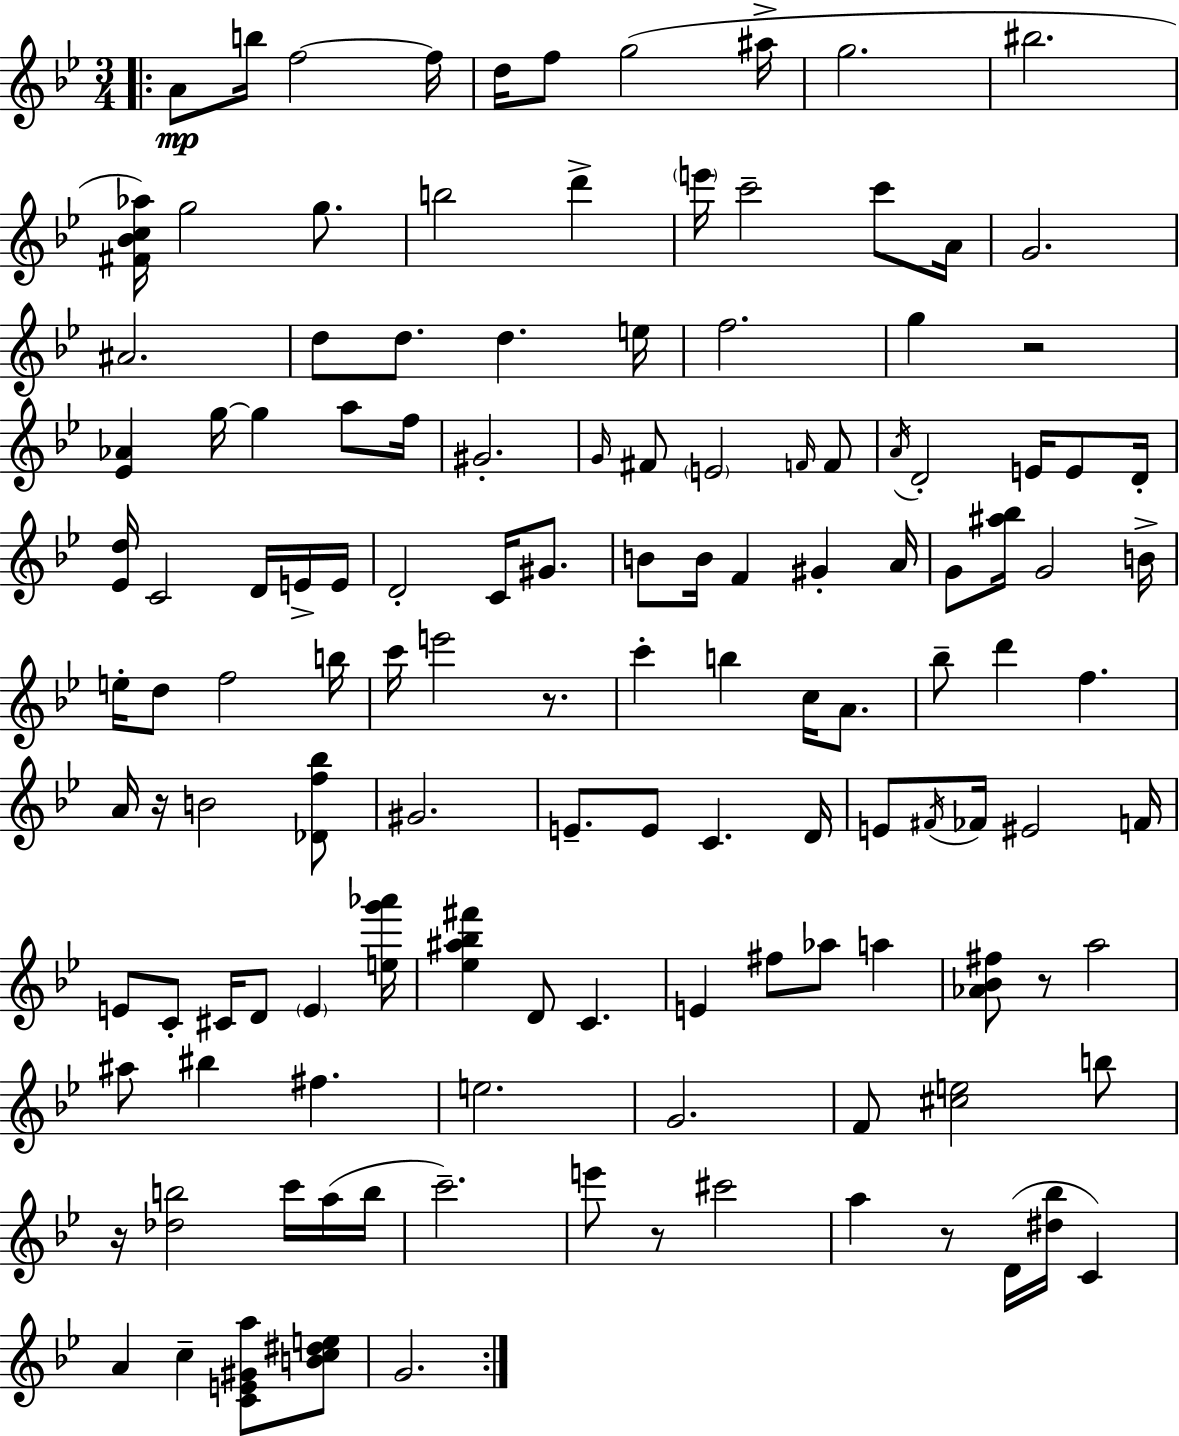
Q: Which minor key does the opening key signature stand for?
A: G minor